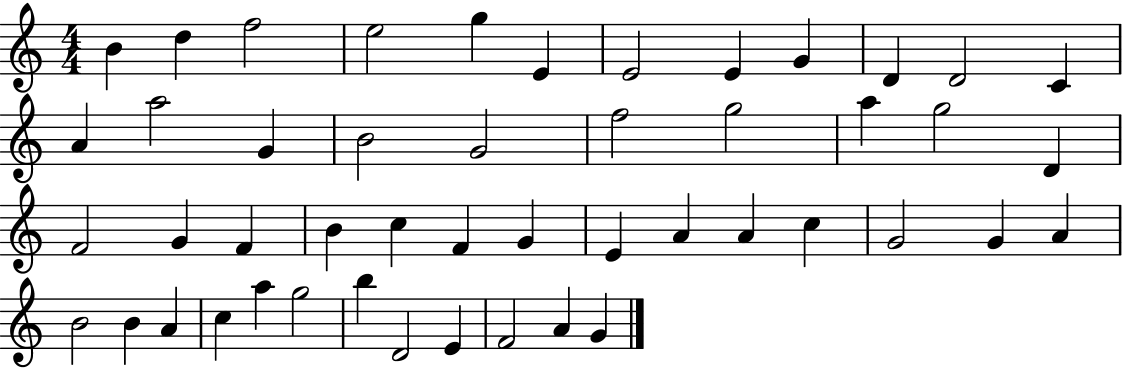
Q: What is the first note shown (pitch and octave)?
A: B4